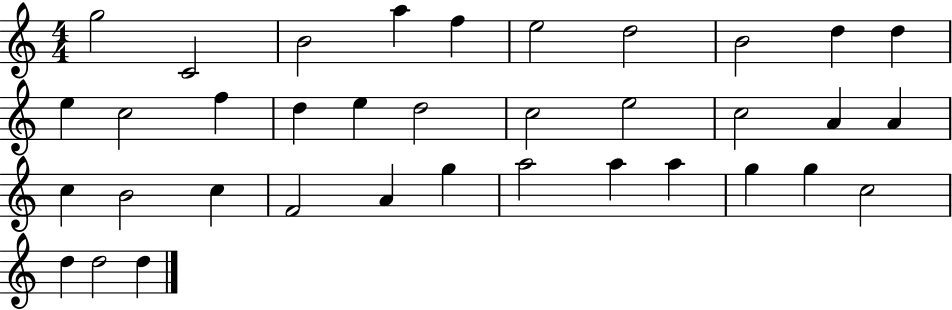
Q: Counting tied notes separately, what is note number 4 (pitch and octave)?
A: A5